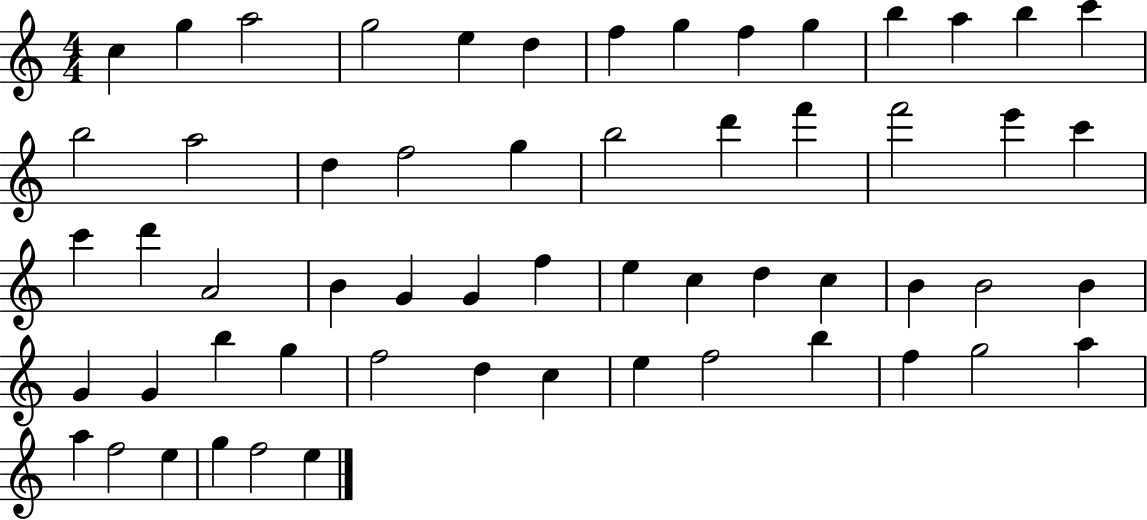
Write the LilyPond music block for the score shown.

{
  \clef treble
  \numericTimeSignature
  \time 4/4
  \key c \major
  c''4 g''4 a''2 | g''2 e''4 d''4 | f''4 g''4 f''4 g''4 | b''4 a''4 b''4 c'''4 | \break b''2 a''2 | d''4 f''2 g''4 | b''2 d'''4 f'''4 | f'''2 e'''4 c'''4 | \break c'''4 d'''4 a'2 | b'4 g'4 g'4 f''4 | e''4 c''4 d''4 c''4 | b'4 b'2 b'4 | \break g'4 g'4 b''4 g''4 | f''2 d''4 c''4 | e''4 f''2 b''4 | f''4 g''2 a''4 | \break a''4 f''2 e''4 | g''4 f''2 e''4 | \bar "|."
}